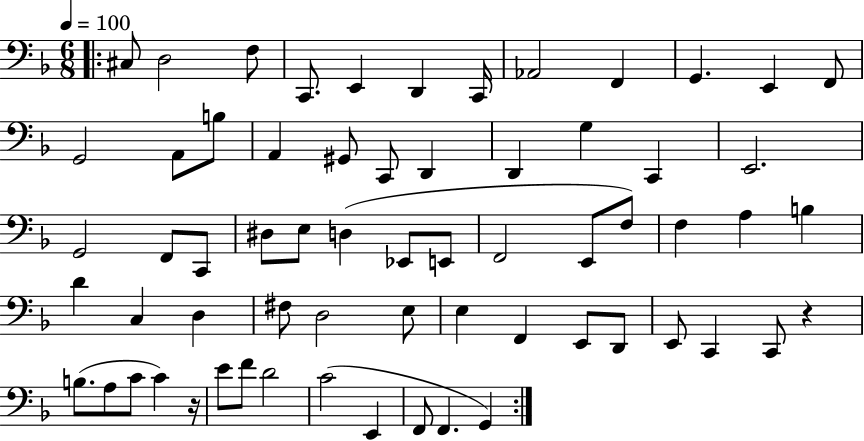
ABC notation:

X:1
T:
M:6/8
L:1/8
Q:1/4=100
K:F clef=bass
|: ^C, D,4 F, | C,,3/2 E,,2 D,,2 C,,/2 | _A,,4 F,,2 | G,,3 E,,2 F,, |
G,,4 A,, =B, | A,,2 ^G,, C,, D,,2 | D,,2 G,2 C,,2 | E,,6 |
G,,4 F,, C,, | ^D, E, (=D,2 _E,, =E,, | F,,4 E,, F,) | F,2 A,2 =B,2 |
D2 C,2 D,2 | ^F, D,4 E, | E,2 F,,2 E,, D,, | E,, C,,2 C,, z2 |
(=B,3/2 A, C C2) z/2 | E F D4 | (C4 E,,2 | F,, F,,3 G,,2) :|